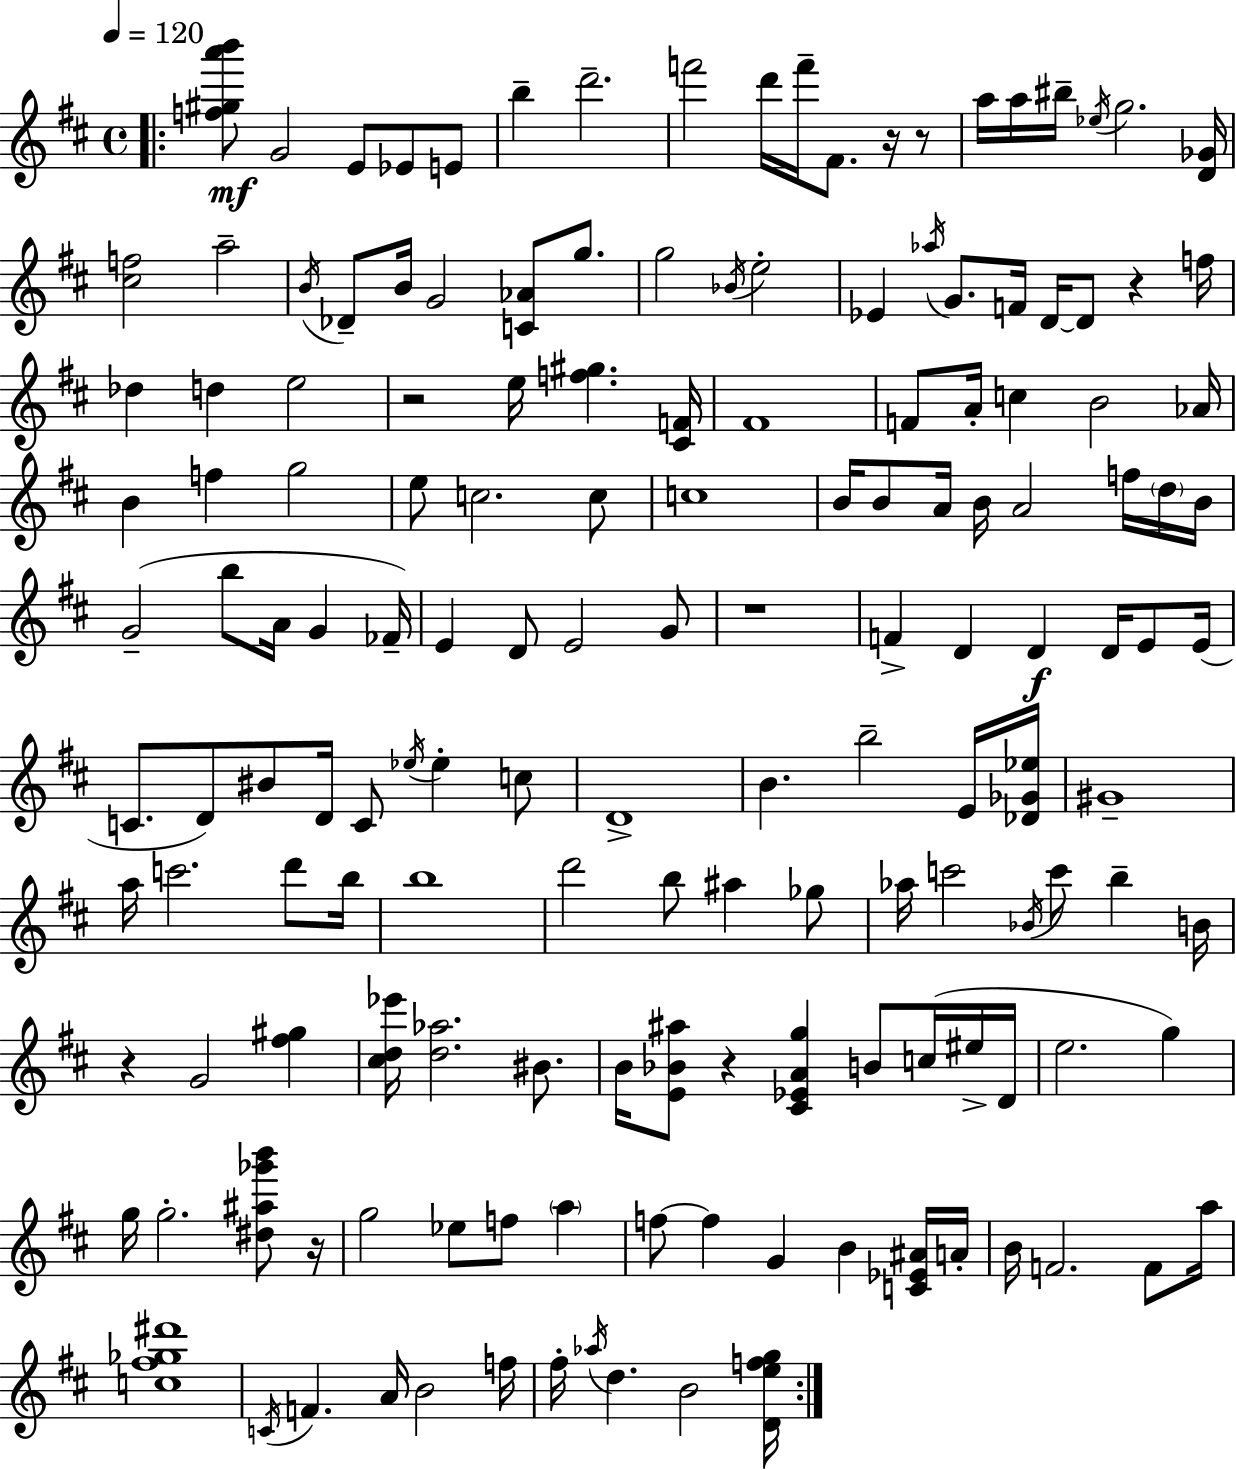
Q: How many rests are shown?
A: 8